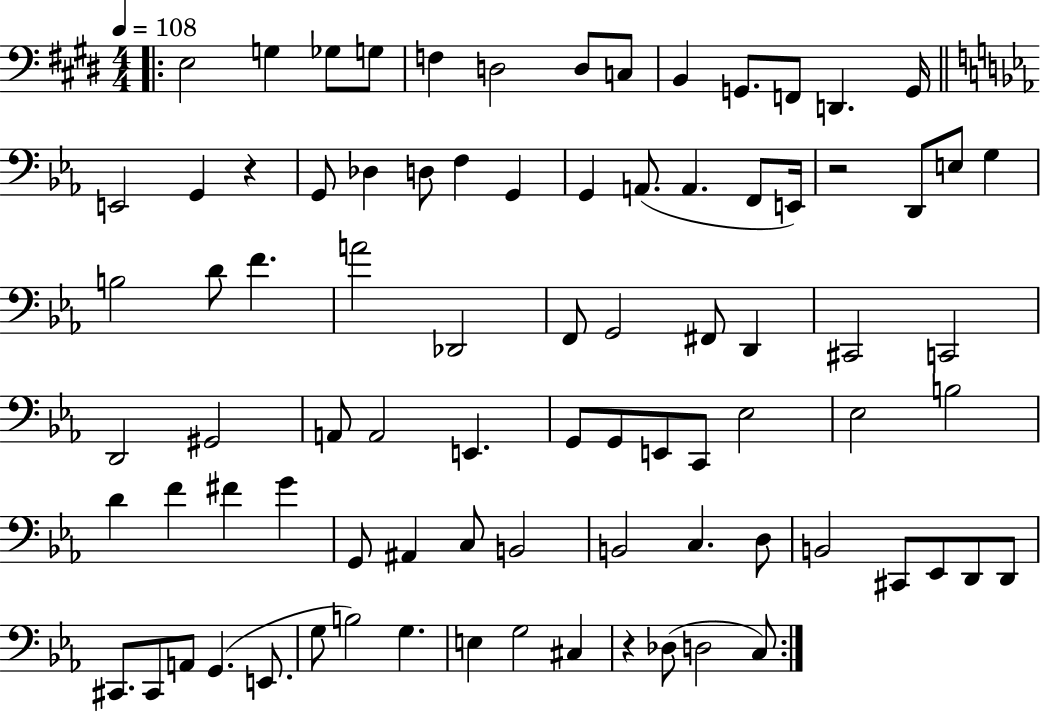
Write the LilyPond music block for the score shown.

{
  \clef bass
  \numericTimeSignature
  \time 4/4
  \key e \major
  \tempo 4 = 108
  \repeat volta 2 { \bar ".|:" e2 g4 ges8 g8 | f4 d2 d8 c8 | b,4 g,8. f,8 d,4. g,16 | \bar "||" \break \key ees \major e,2 g,4 r4 | g,8 des4 d8 f4 g,4 | g,4 a,8.( a,4. f,8 e,16) | r2 d,8 e8 g4 | \break b2 d'8 f'4. | a'2 des,2 | f,8 g,2 fis,8 d,4 | cis,2 c,2 | \break d,2 gis,2 | a,8 a,2 e,4. | g,8 g,8 e,8 c,8 ees2 | ees2 b2 | \break d'4 f'4 fis'4 g'4 | g,8 ais,4 c8 b,2 | b,2 c4. d8 | b,2 cis,8 ees,8 d,8 d,8 | \break cis,8. cis,8 a,8 g,4.( e,8. | g8 b2) g4. | e4 g2 cis4 | r4 des8( d2 c8) | \break }
}